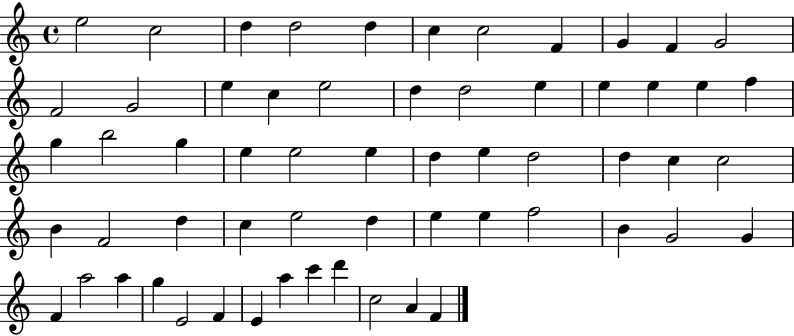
{
  \clef treble
  \time 4/4
  \defaultTimeSignature
  \key c \major
  e''2 c''2 | d''4 d''2 d''4 | c''4 c''2 f'4 | g'4 f'4 g'2 | \break f'2 g'2 | e''4 c''4 e''2 | d''4 d''2 e''4 | e''4 e''4 e''4 f''4 | \break g''4 b''2 g''4 | e''4 e''2 e''4 | d''4 e''4 d''2 | d''4 c''4 c''2 | \break b'4 f'2 d''4 | c''4 e''2 d''4 | e''4 e''4 f''2 | b'4 g'2 g'4 | \break f'4 a''2 a''4 | g''4 e'2 f'4 | e'4 a''4 c'''4 d'''4 | c''2 a'4 f'4 | \break \bar "|."
}